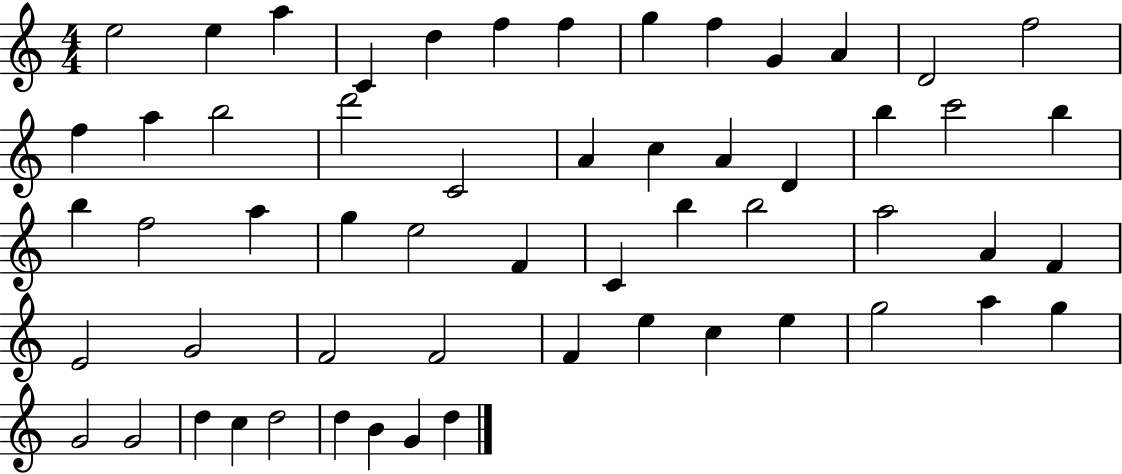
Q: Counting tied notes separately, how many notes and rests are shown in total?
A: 57